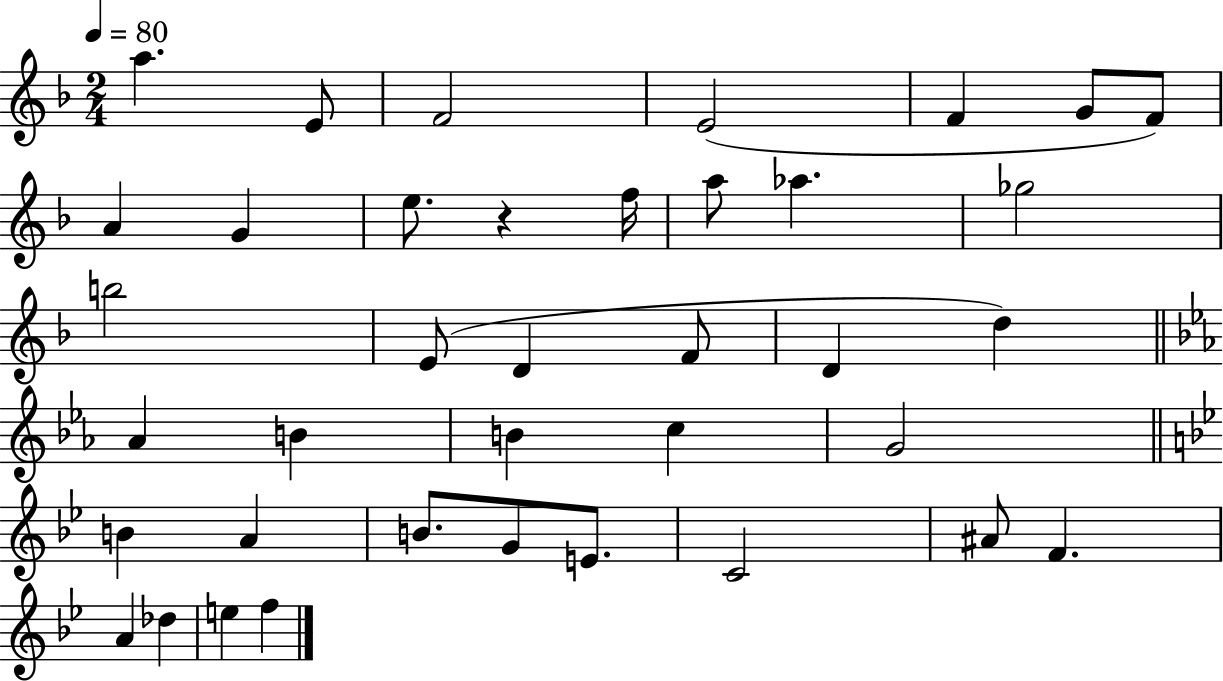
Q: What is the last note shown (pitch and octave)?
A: F5